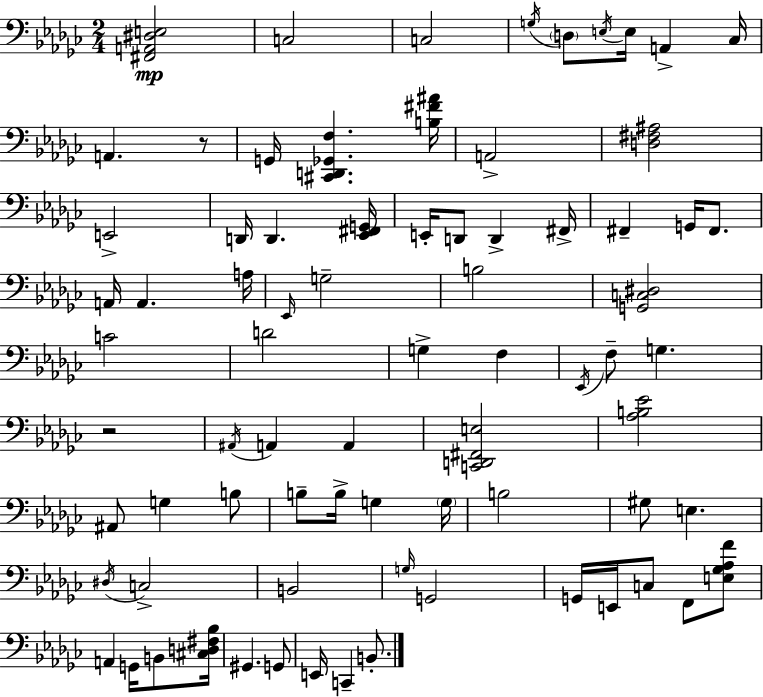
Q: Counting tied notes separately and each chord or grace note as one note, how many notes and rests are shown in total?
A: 76